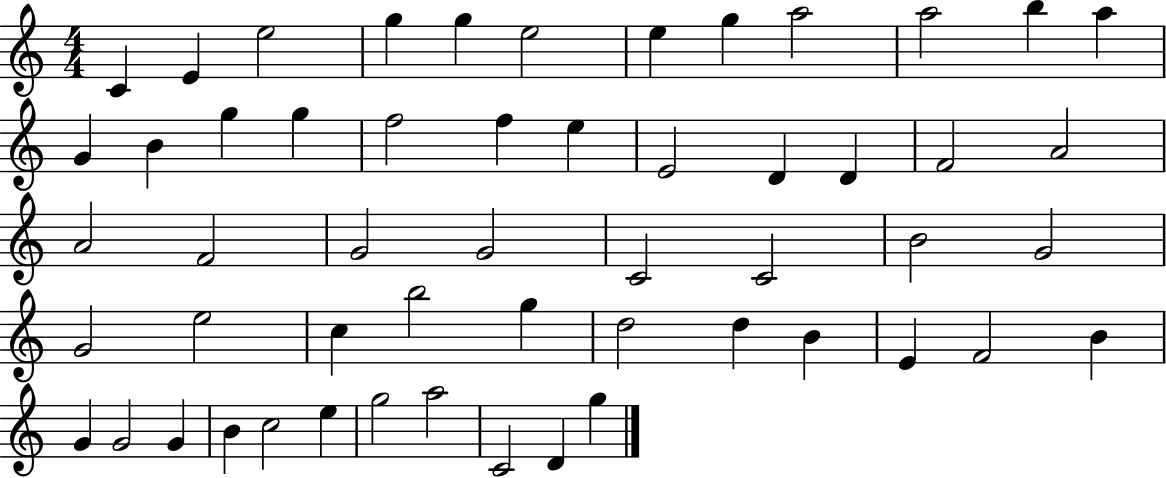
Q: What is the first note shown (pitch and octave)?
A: C4